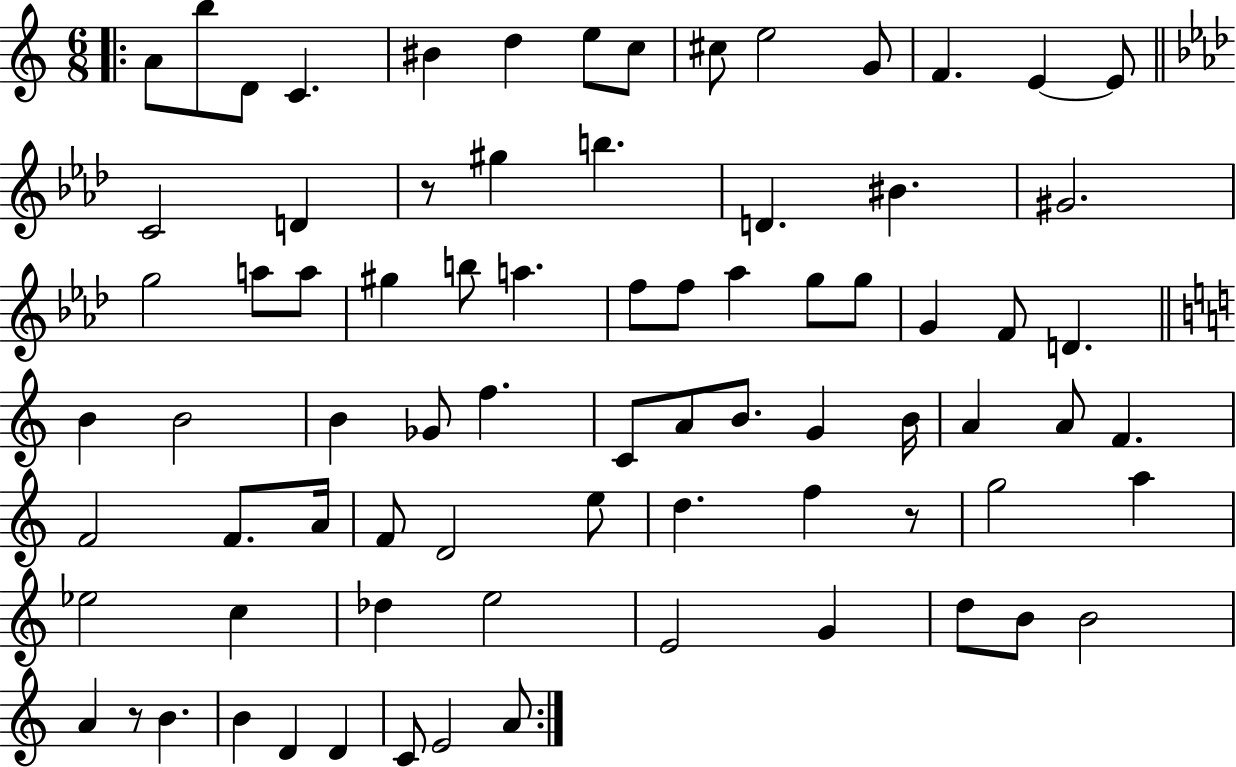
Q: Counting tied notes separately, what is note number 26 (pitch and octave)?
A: B5